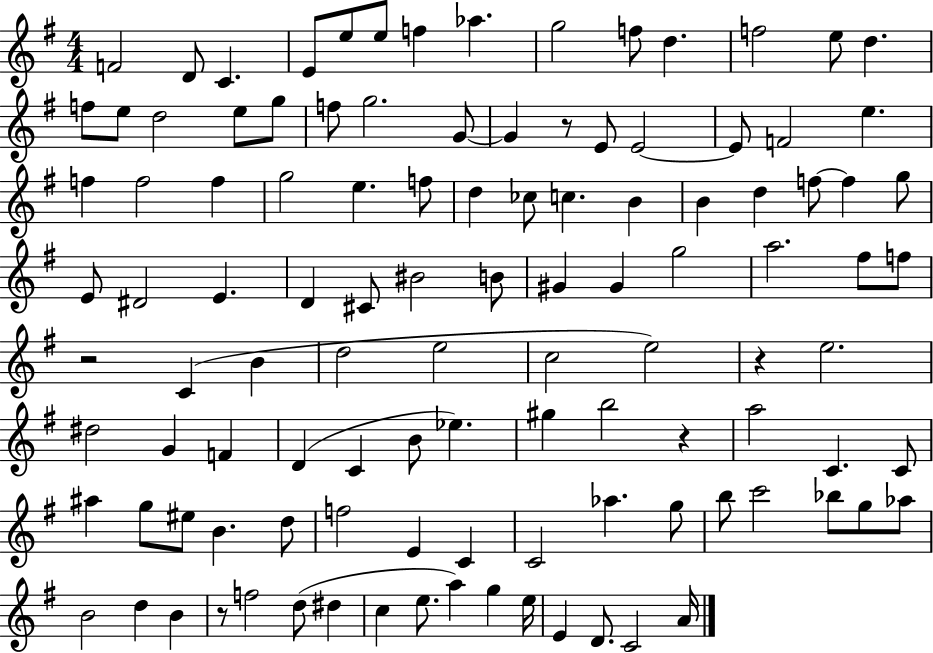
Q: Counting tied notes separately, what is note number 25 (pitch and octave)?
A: E4